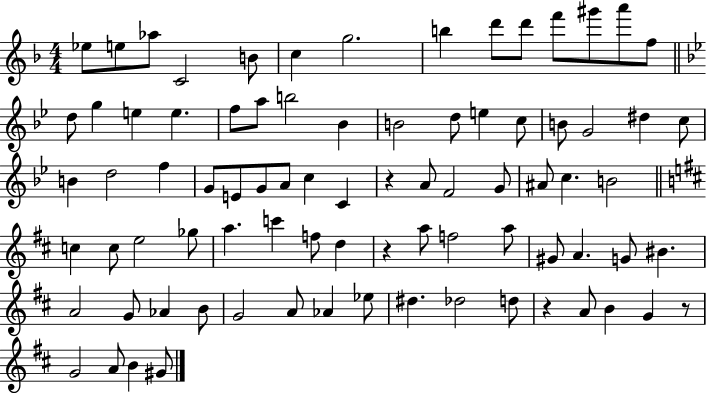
Eb5/e E5/e Ab5/e C4/h B4/e C5/q G5/h. B5/q D6/e D6/e F6/e G#6/e A6/e F5/e D5/e G5/q E5/q E5/q. F5/e A5/e B5/h Bb4/q B4/h D5/e E5/q C5/e B4/e G4/h D#5/q C5/e B4/q D5/h F5/q G4/e E4/e G4/e A4/e C5/q C4/q R/q A4/e F4/h G4/e A#4/e C5/q. B4/h C5/q C5/e E5/h Gb5/e A5/q. C6/q F5/e D5/q R/q A5/e F5/h A5/e G#4/e A4/q. G4/e B#4/q. A4/h G4/e Ab4/q B4/e G4/h A4/e Ab4/q Eb5/e D#5/q. Db5/h D5/e R/q A4/e B4/q G4/q R/e G4/h A4/e B4/q G#4/e